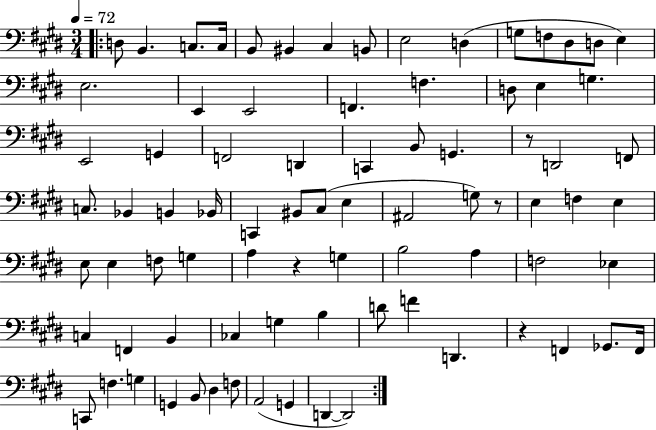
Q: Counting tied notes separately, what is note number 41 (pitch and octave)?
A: A#2